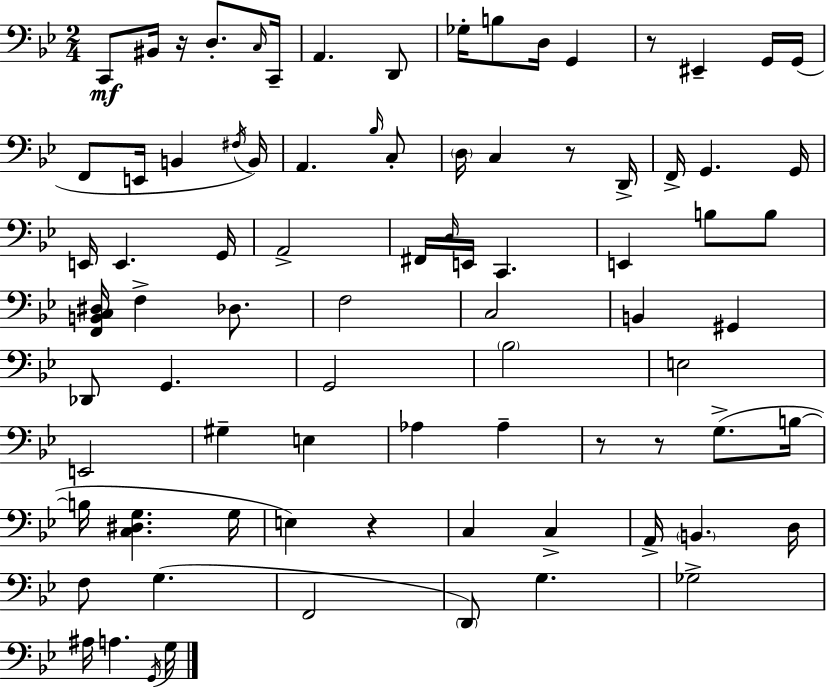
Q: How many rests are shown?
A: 6